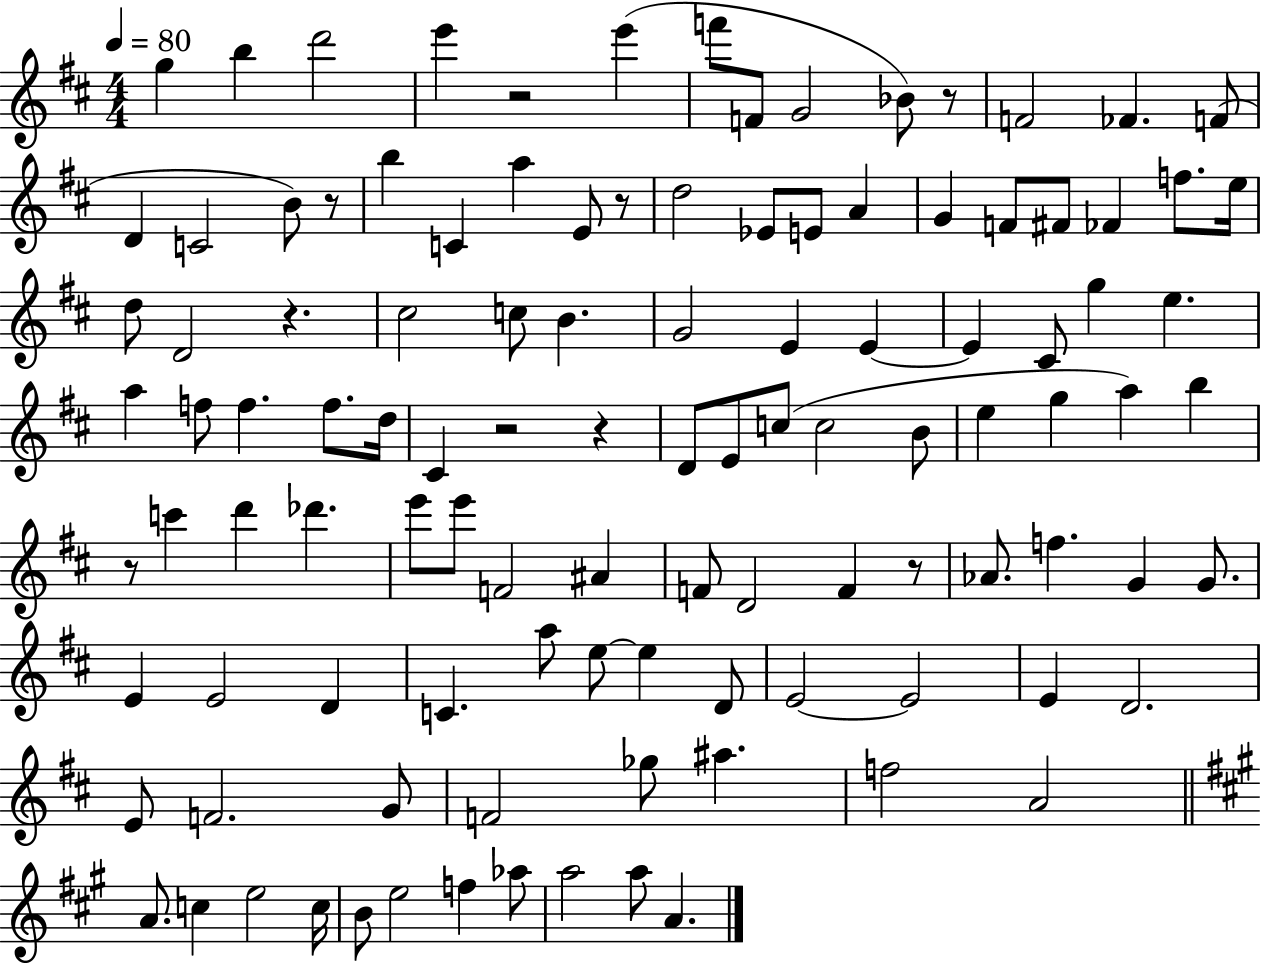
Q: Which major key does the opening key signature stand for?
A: D major